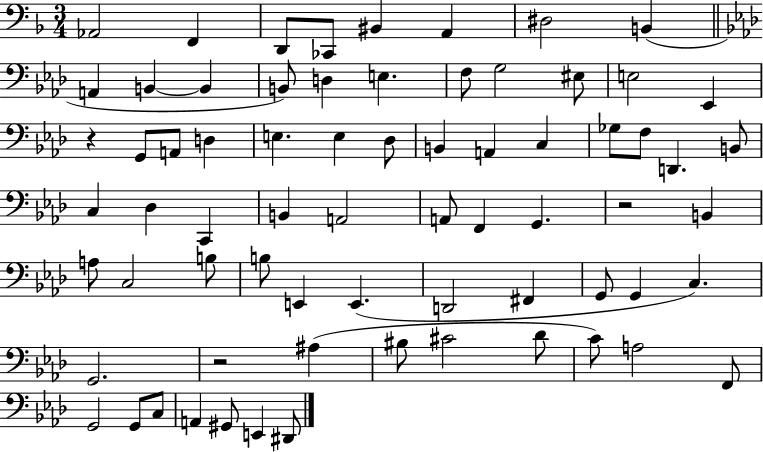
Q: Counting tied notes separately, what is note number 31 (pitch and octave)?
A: D2